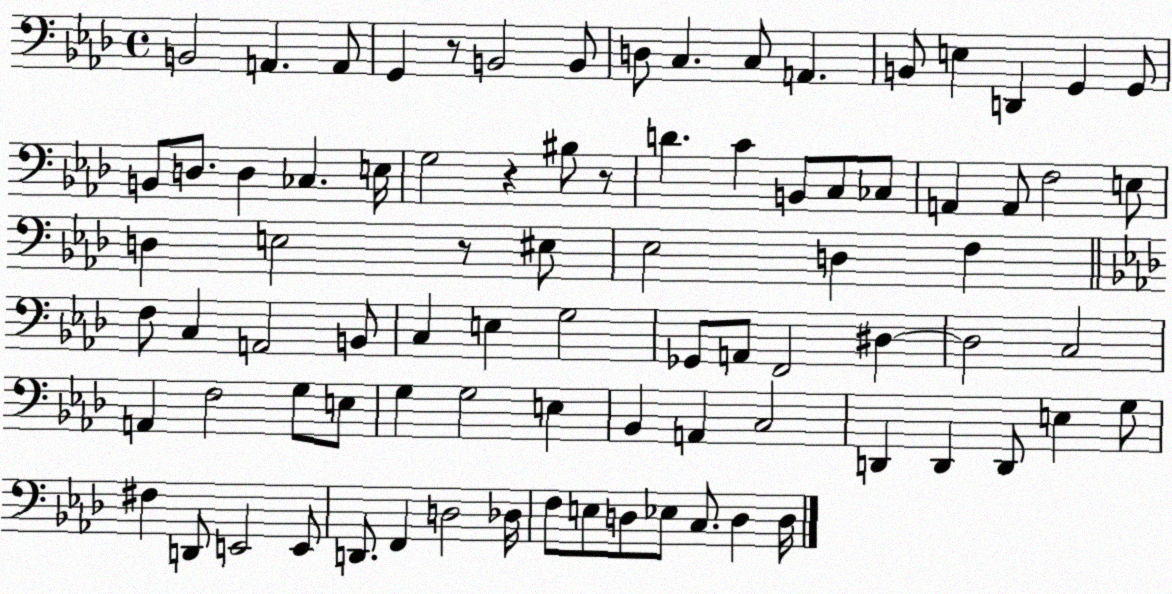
X:1
T:
M:C
L:1/8
K:Ab clef=bass
=B,,4 =A,,3 =A,, | G,,2 z =B,,4 =B,, | =D, C,3 C, =A,,3 | =B,, =E,2 =D,,2 G,,2 G,, |
=B,, =D,3/2 =D,2 _C,3 =E,/2 | G,4 z2 ^B, z | =D3 C2 =B,, C, _C, | =A,,2 =A,, F,4 =E, |
=D,2 =E,4 z ^E, | E,4 =D,2 F,2 ||
K:Ab clef=bass
F, C,2 =A,,4 =B,, | C,2 =E,2 G,4 | _G,, =A,, F,,4 ^D,2- | ^D,4 C,4 |
=A,,2 F,4 G, =E, | G,2 G,4 =E,2 | B,,2 =A,,2 C,4 | =D,,2 =D,,2 =D,, =E,2 G, |
^F,2 =D,, =E,,4 =E,, | =D,,3/2 F,,2 =D,4 _D,/2 | F, =E, =D, _E, C,3/2 =D,2 =D,/2 |]